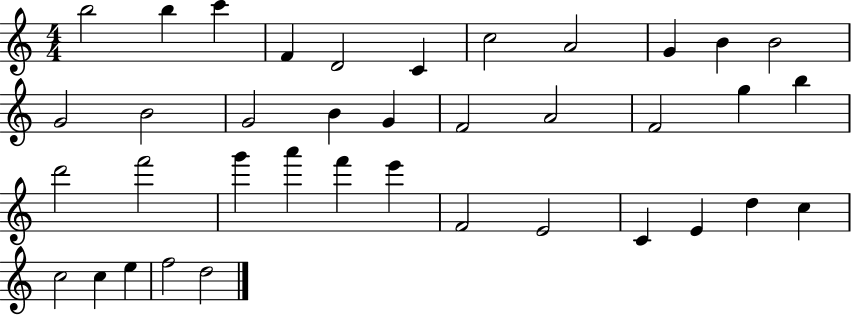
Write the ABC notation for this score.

X:1
T:
M:4/4
L:1/8
K:C
b4 b2 c'2 | F2 D4 C2 | c4 A4 | G2 B2 B4 |
G4 B4 | G4 B2 G2 | F4 A4 | F4 g2 b2 |
d'4 f'4 | g'2 a'2 f'2 e'2 | F4 E4 | C2 E2 d2 c2 |
c4 c2 e2 | f4 d4 |]